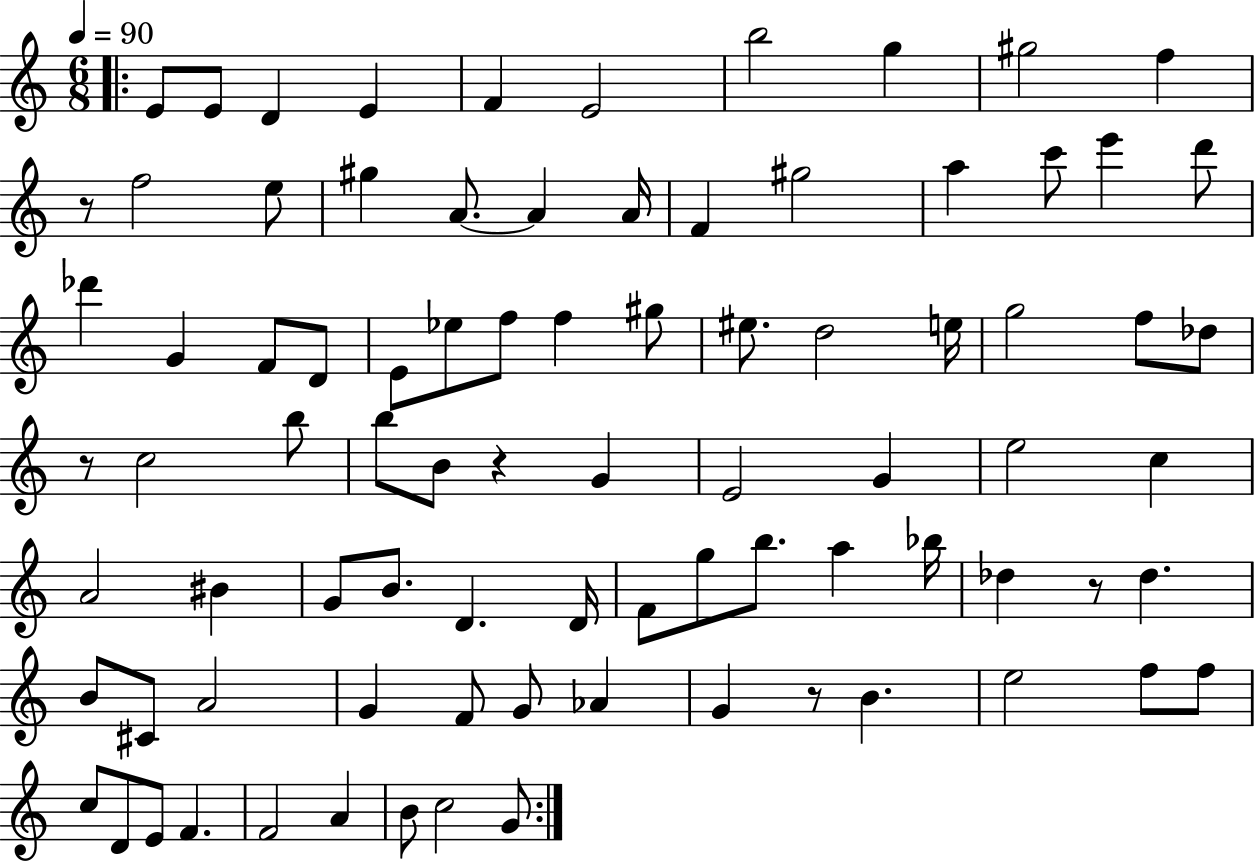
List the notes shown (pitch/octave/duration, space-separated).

E4/e E4/e D4/q E4/q F4/q E4/h B5/h G5/q G#5/h F5/q R/e F5/h E5/e G#5/q A4/e. A4/q A4/s F4/q G#5/h A5/q C6/e E6/q D6/e Db6/q G4/q F4/e D4/e E4/e Eb5/e F5/e F5/q G#5/e E#5/e. D5/h E5/s G5/h F5/e Db5/e R/e C5/h B5/e B5/e B4/e R/q G4/q E4/h G4/q E5/h C5/q A4/h B#4/q G4/e B4/e. D4/q. D4/s F4/e G5/e B5/e. A5/q Bb5/s Db5/q R/e Db5/q. B4/e C#4/e A4/h G4/q F4/e G4/e Ab4/q G4/q R/e B4/q. E5/h F5/e F5/e C5/e D4/e E4/e F4/q. F4/h A4/q B4/e C5/h G4/e